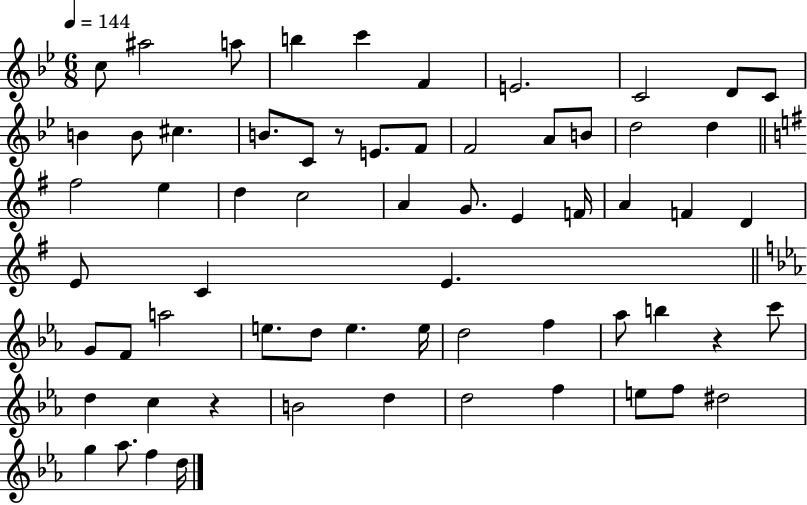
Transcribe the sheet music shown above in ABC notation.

X:1
T:
M:6/8
L:1/8
Q:1/4=144
K:Bb
c ^a4 =a | =b2 c'2 F2 | =E6 | C4 D C |
=B2 =B ^c3 | =B3/2 C z =E3/2 F | F4 A =B | d4 d2 ||
K:Em
f4 e2 | d2 c4 | A2 G3/2 E2 =F/2 | A2 =F2 D2 |
E C2 E3 ||
K:Cm
G F =a4 | =e3/2 d =e3 =e/2 | d4 f2 | a =b2 z2 c' |
d2 c2 z2 | =B4 d2 | d4 f2 | =e f ^d4 |
g2 a3/2 f2 d/2 |]